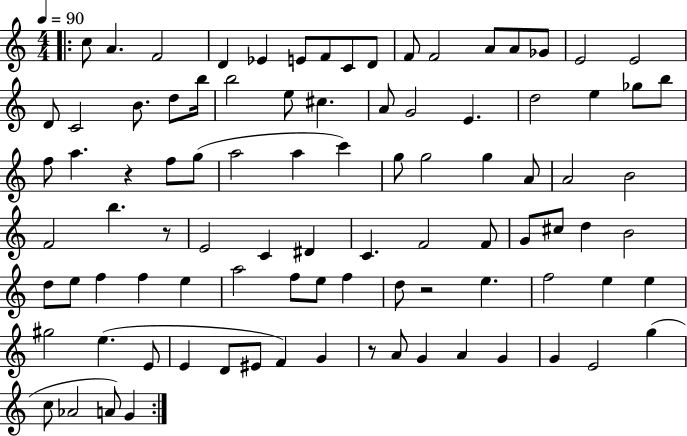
{
  \clef treble
  \numericTimeSignature
  \time 4/4
  \key c \major
  \tempo 4 = 90
  \repeat volta 2 { \bar ".|:" c''8 a'4. f'2 | d'4 ees'4 e'8 f'8 c'8 d'8 | f'8 f'2 a'8 a'8 ges'8 | e'2 e'2 | \break d'8 c'2 b'8. d''8 b''16 | b''2 e''8 cis''4. | a'8 g'2 e'4. | d''2 e''4 ges''8 b''8 | \break f''8 a''4. r4 f''8 g''8( | a''2 a''4 c'''4) | g''8 g''2 g''4 a'8 | a'2 b'2 | \break f'2 b''4. r8 | e'2 c'4 dis'4 | c'4. f'2 f'8 | g'8 cis''8 d''4 b'2 | \break d''8 e''8 f''4 f''4 e''4 | a''2 f''8 e''8 f''4 | d''8 r2 e''4. | f''2 e''4 e''4 | \break gis''2 e''4.( e'8 | e'4 d'8 eis'8 f'4) g'4 | r8 a'8 g'4 a'4 g'4 | g'4 e'2 g''4( | \break c''8 aes'2 a'8) g'4 | }
}